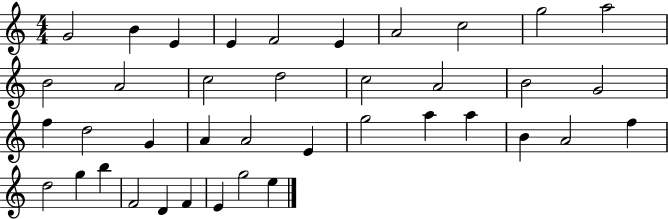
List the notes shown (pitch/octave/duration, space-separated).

G4/h B4/q E4/q E4/q F4/h E4/q A4/h C5/h G5/h A5/h B4/h A4/h C5/h D5/h C5/h A4/h B4/h G4/h F5/q D5/h G4/q A4/q A4/h E4/q G5/h A5/q A5/q B4/q A4/h F5/q D5/h G5/q B5/q F4/h D4/q F4/q E4/q G5/h E5/q